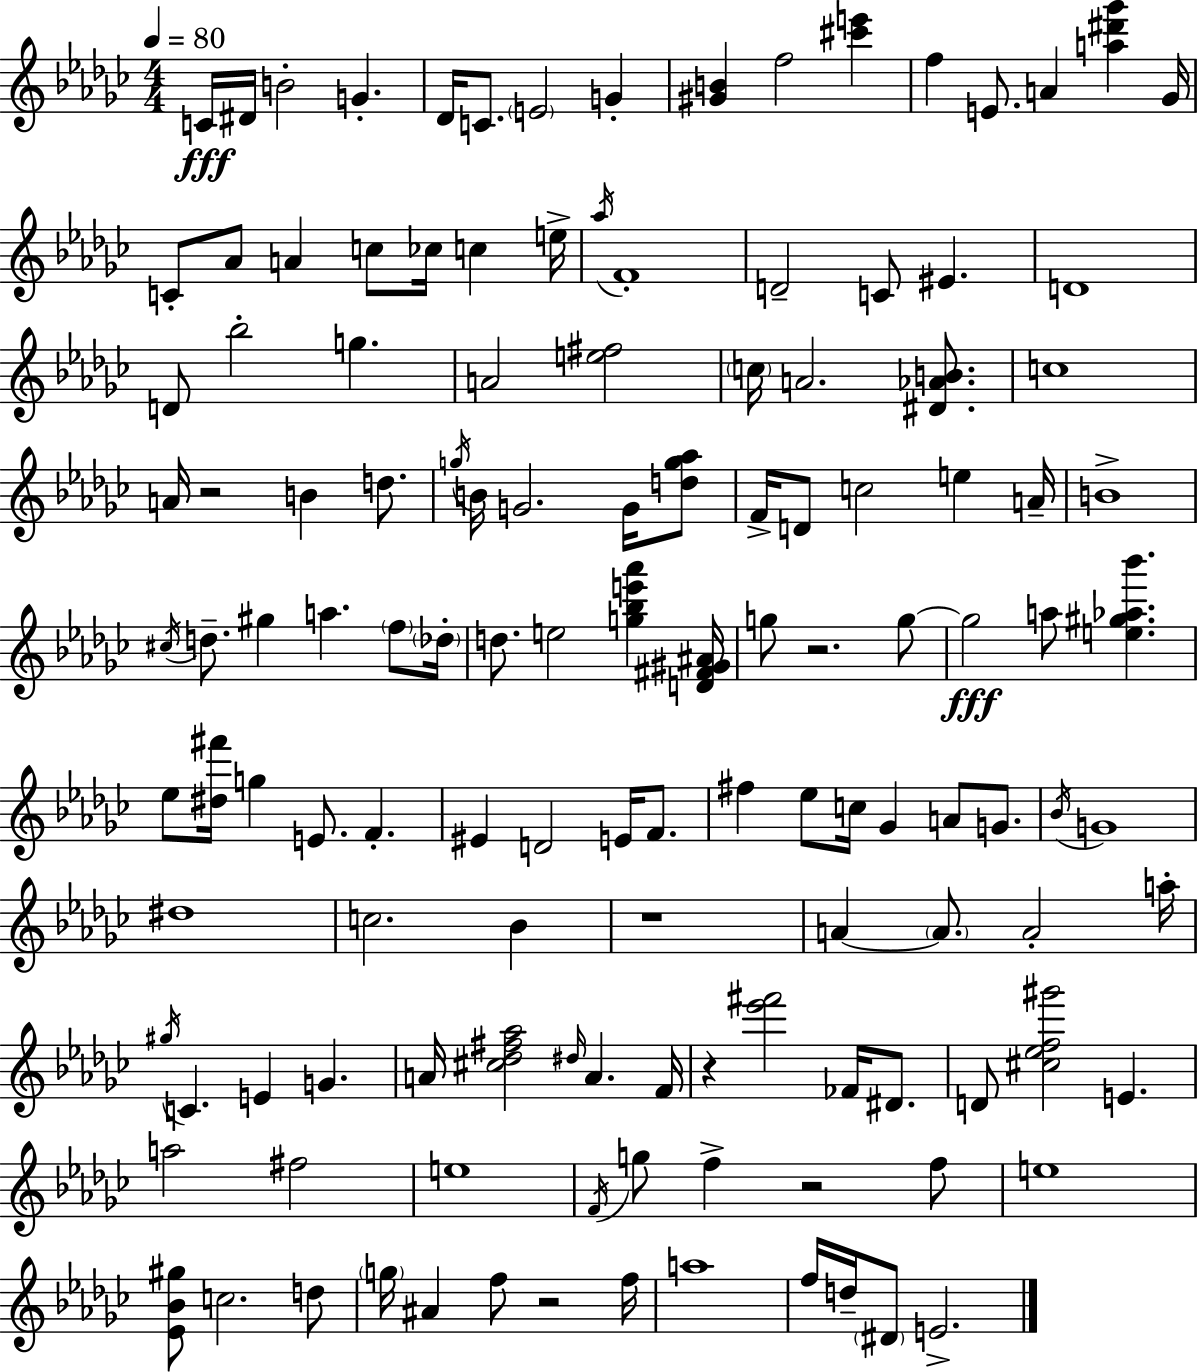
C4/s D#4/s B4/h G4/q. Db4/s C4/e. E4/h G4/q [G#4,B4]/q F5/h [C#6,E6]/q F5/q E4/e. A4/q [A5,D#6,Gb6]/q Gb4/s C4/e Ab4/e A4/q C5/e Cb5/s C5/q E5/s {Ab5/s} F4/w D4/h C4/e E#4/q. D4/w D4/e Bb5/h G5/q. A4/h [E5,F#5]/h C5/s A4/h. [D#4,Ab4,B4]/e. C5/w A4/s R/h B4/q D5/e. {G5/s} B4/s G4/h. G4/s [D5,G5,Ab5]/e F4/s D4/e C5/h E5/q A4/s B4/w {C#5/s} D5/e. G#5/q A5/q. F5/e Db5/s D5/e. E5/h [G5,Bb5,E6,Ab6]/q [D4,F#4,G#4,A#4]/s G5/e R/h. G5/e G5/h A5/e [E5,G#5,Ab5,Bb6]/q. Eb5/e [D#5,F#6]/s G5/q E4/e. F4/q. E#4/q D4/h E4/s F4/e. F#5/q Eb5/e C5/s Gb4/q A4/e G4/e. {Bb4/s} G4/w D#5/w C5/h. Bb4/q R/w A4/q A4/e. A4/h A5/s {G#5/s} C4/q. E4/q G4/q. A4/s [C#5,Db5,F#5,Ab5]/h {D#5/s} A4/q. F4/s R/q [Eb6,F#6]/h Fb4/s D#4/e. D4/e [C#5,Eb5,F5,G#6]/h E4/q. A5/h F#5/h E5/w {F4/s} G5/e F5/q R/h F5/e E5/w [Eb4,Bb4,G#5]/e C5/h. D5/e G5/s A#4/q F5/e R/h F5/s A5/w F5/s D5/s D#4/e E4/h.